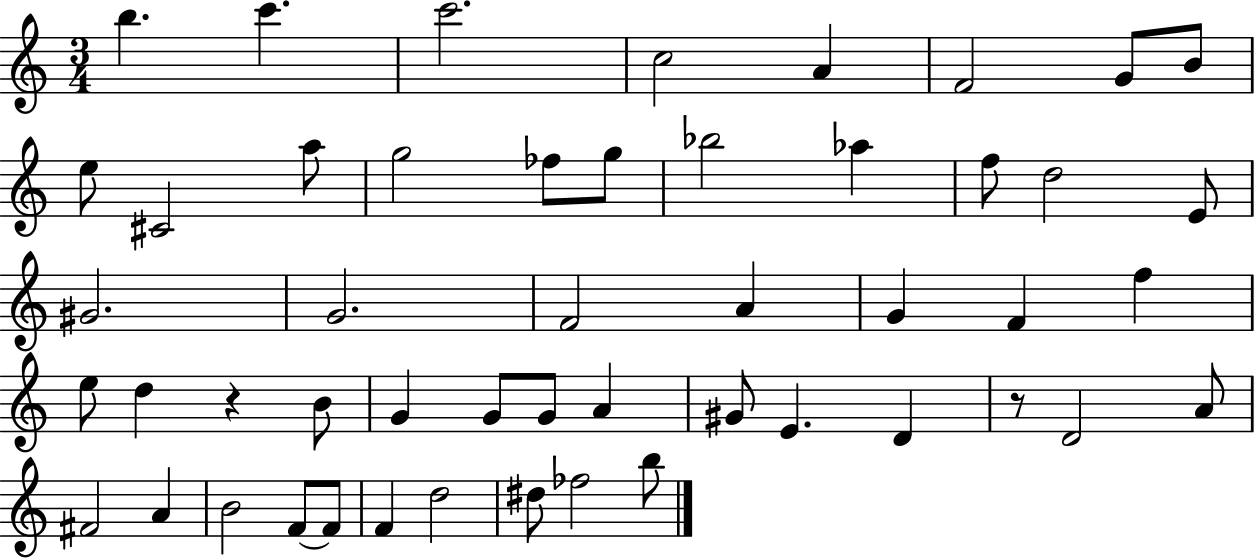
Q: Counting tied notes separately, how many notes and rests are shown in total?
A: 50